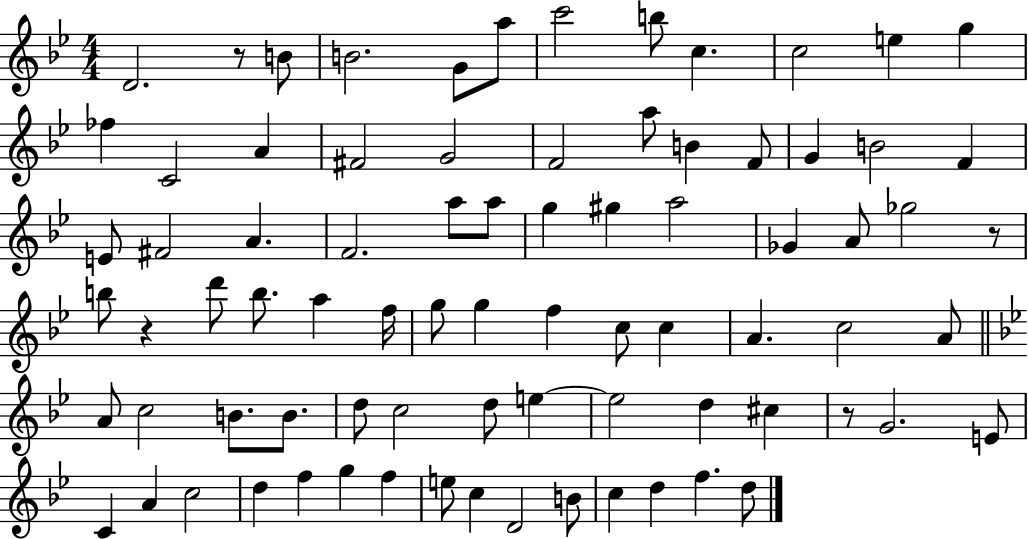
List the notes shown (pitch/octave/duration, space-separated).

D4/h. R/e B4/e B4/h. G4/e A5/e C6/h B5/e C5/q. C5/h E5/q G5/q Fb5/q C4/h A4/q F#4/h G4/h F4/h A5/e B4/q F4/e G4/q B4/h F4/q E4/e F#4/h A4/q. F4/h. A5/e A5/e G5/q G#5/q A5/h Gb4/q A4/e Gb5/h R/e B5/e R/q D6/e B5/e. A5/q F5/s G5/e G5/q F5/q C5/e C5/q A4/q. C5/h A4/e A4/e C5/h B4/e. B4/e. D5/e C5/h D5/e E5/q E5/h D5/q C#5/q R/e G4/h. E4/e C4/q A4/q C5/h D5/q F5/q G5/q F5/q E5/e C5/q D4/h B4/e C5/q D5/q F5/q. D5/e